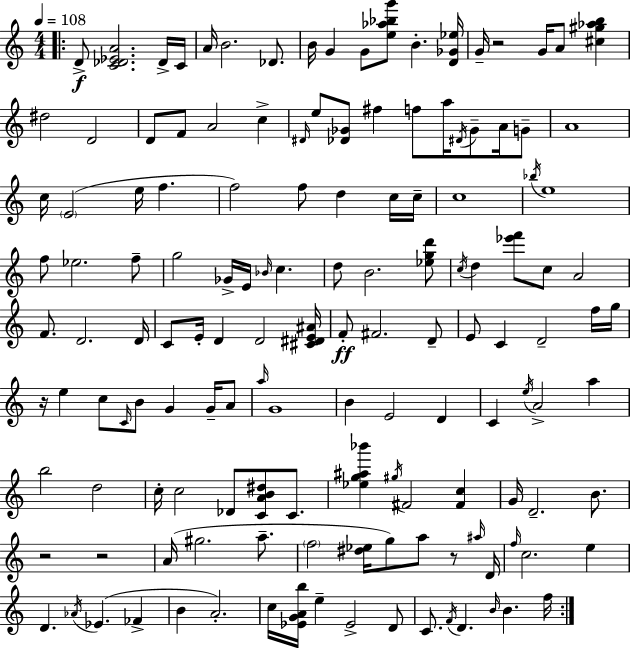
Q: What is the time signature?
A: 4/4